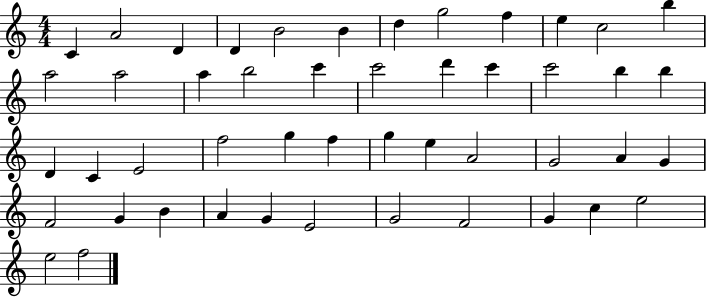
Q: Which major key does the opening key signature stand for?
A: C major